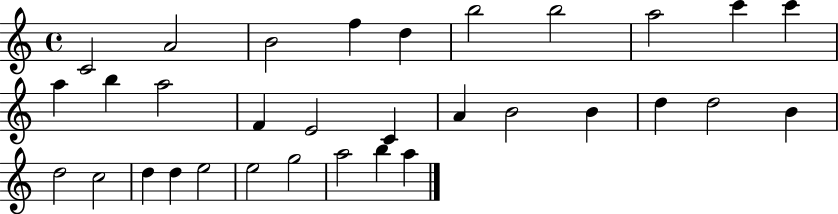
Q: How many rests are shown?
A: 0